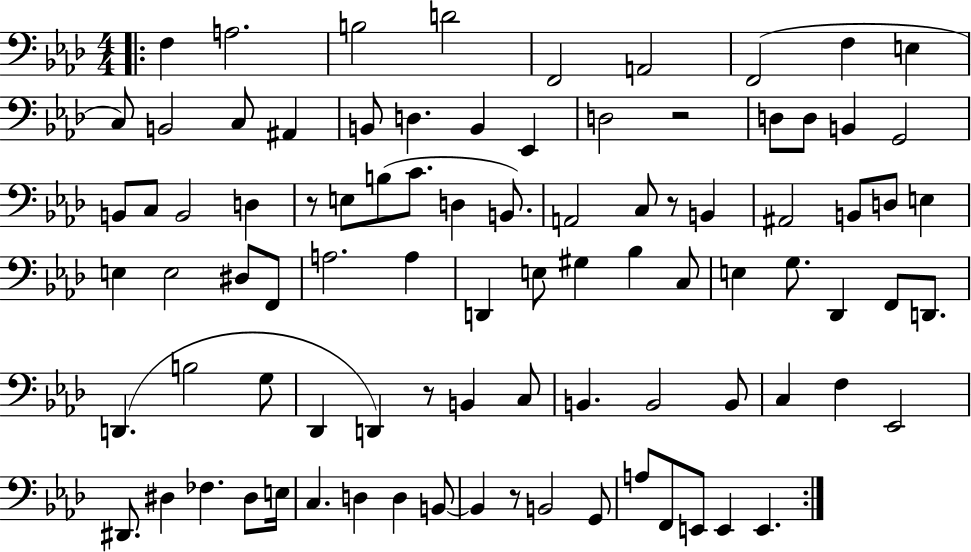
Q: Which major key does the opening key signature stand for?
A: Ab major